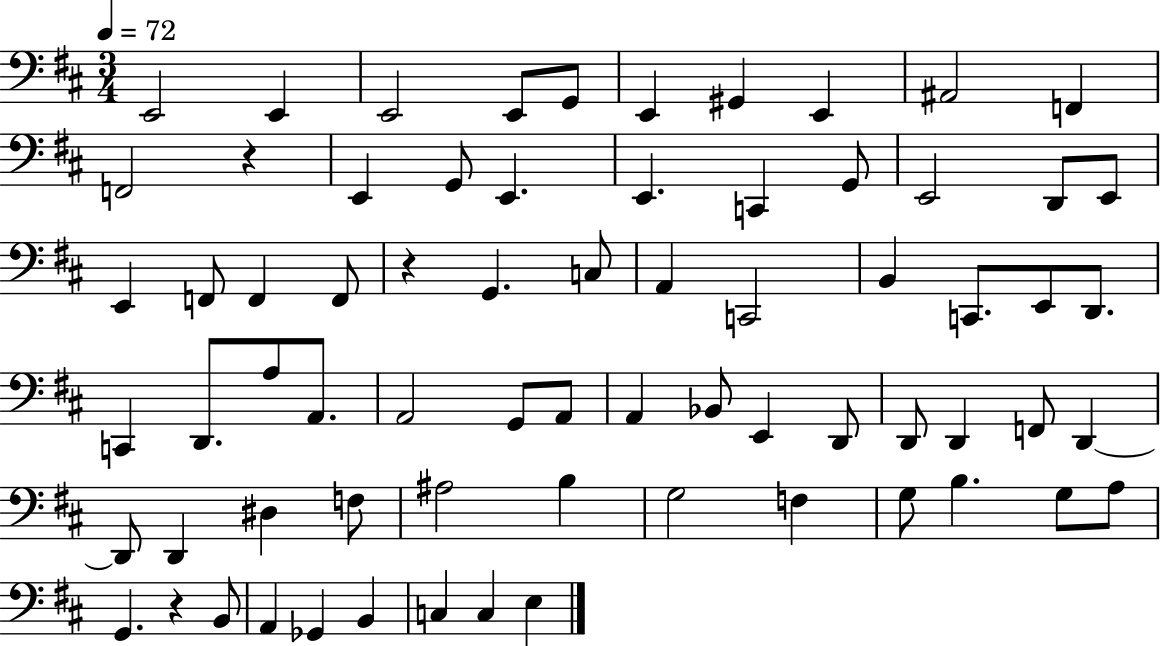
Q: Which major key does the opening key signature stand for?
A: D major